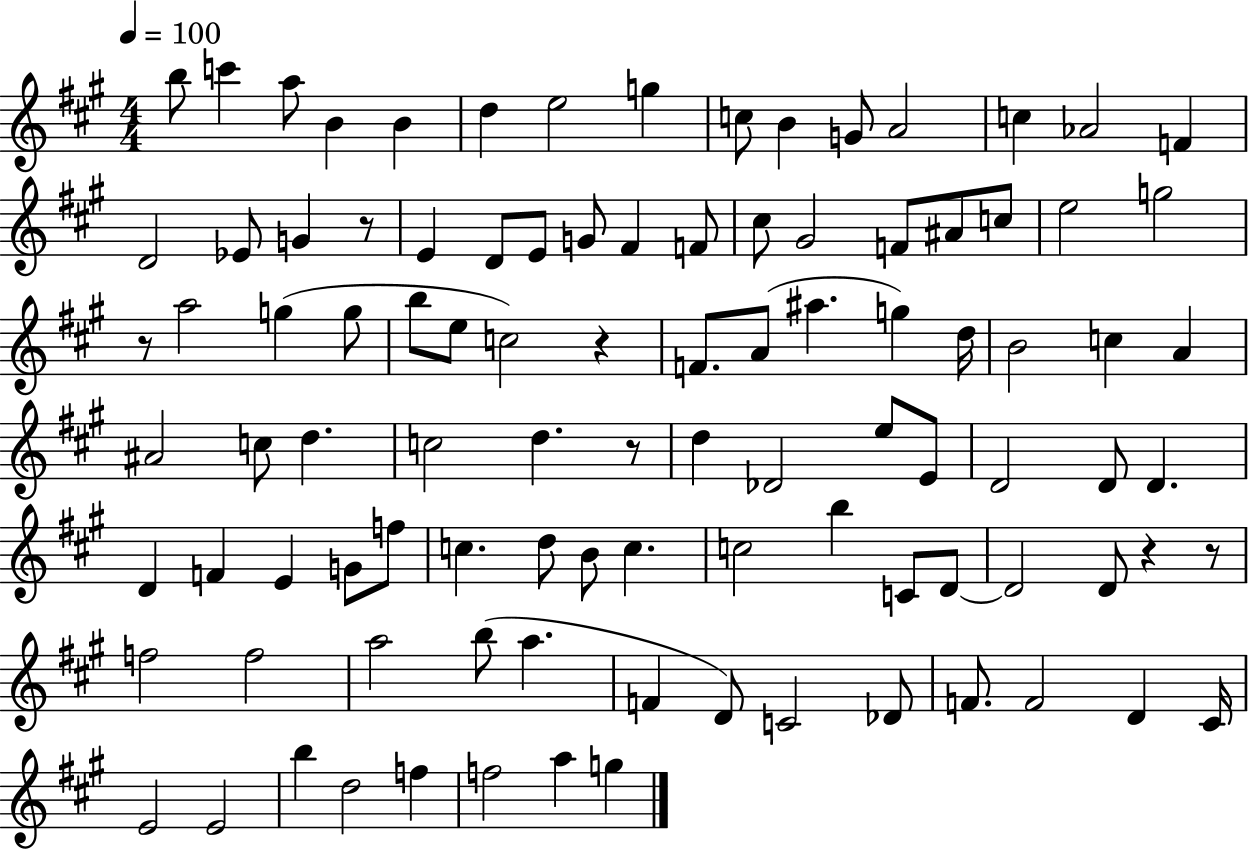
B5/e C6/q A5/e B4/q B4/q D5/q E5/h G5/q C5/e B4/q G4/e A4/h C5/q Ab4/h F4/q D4/h Eb4/e G4/q R/e E4/q D4/e E4/e G4/e F#4/q F4/e C#5/e G#4/h F4/e A#4/e C5/e E5/h G5/h R/e A5/h G5/q G5/e B5/e E5/e C5/h R/q F4/e. A4/e A#5/q. G5/q D5/s B4/h C5/q A4/q A#4/h C5/e D5/q. C5/h D5/q. R/e D5/q Db4/h E5/e E4/e D4/h D4/e D4/q. D4/q F4/q E4/q G4/e F5/e C5/q. D5/e B4/e C5/q. C5/h B5/q C4/e D4/e D4/h D4/e R/q R/e F5/h F5/h A5/h B5/e A5/q. F4/q D4/e C4/h Db4/e F4/e. F4/h D4/q C#4/s E4/h E4/h B5/q D5/h F5/q F5/h A5/q G5/q